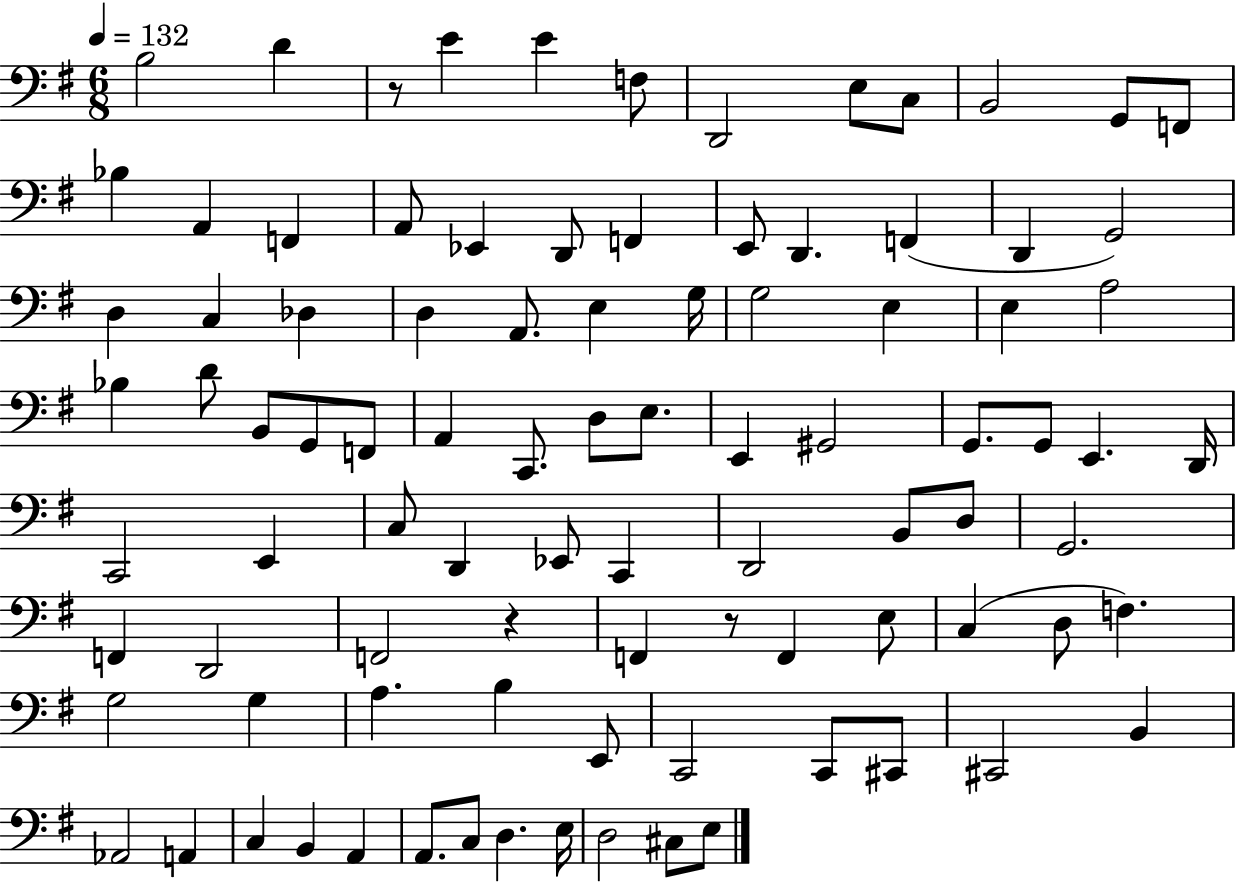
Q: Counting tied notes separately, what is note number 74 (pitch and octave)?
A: C2